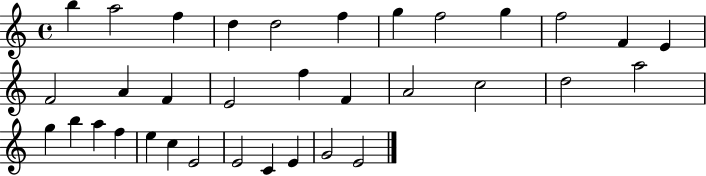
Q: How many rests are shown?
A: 0